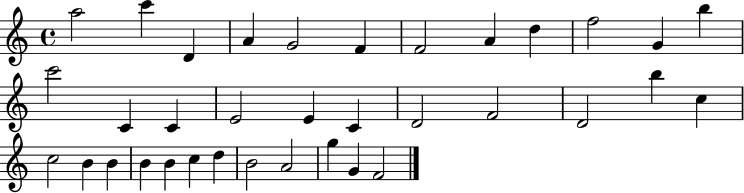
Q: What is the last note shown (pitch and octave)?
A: F4